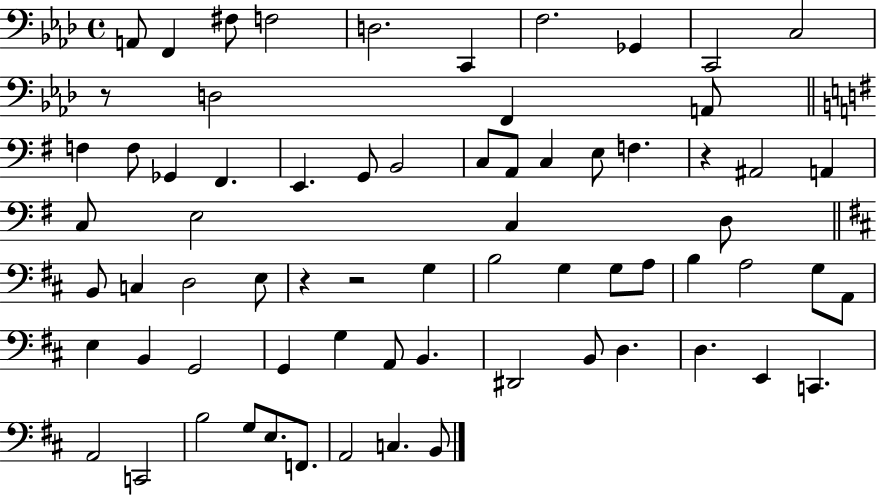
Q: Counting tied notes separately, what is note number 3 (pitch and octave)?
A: F#3